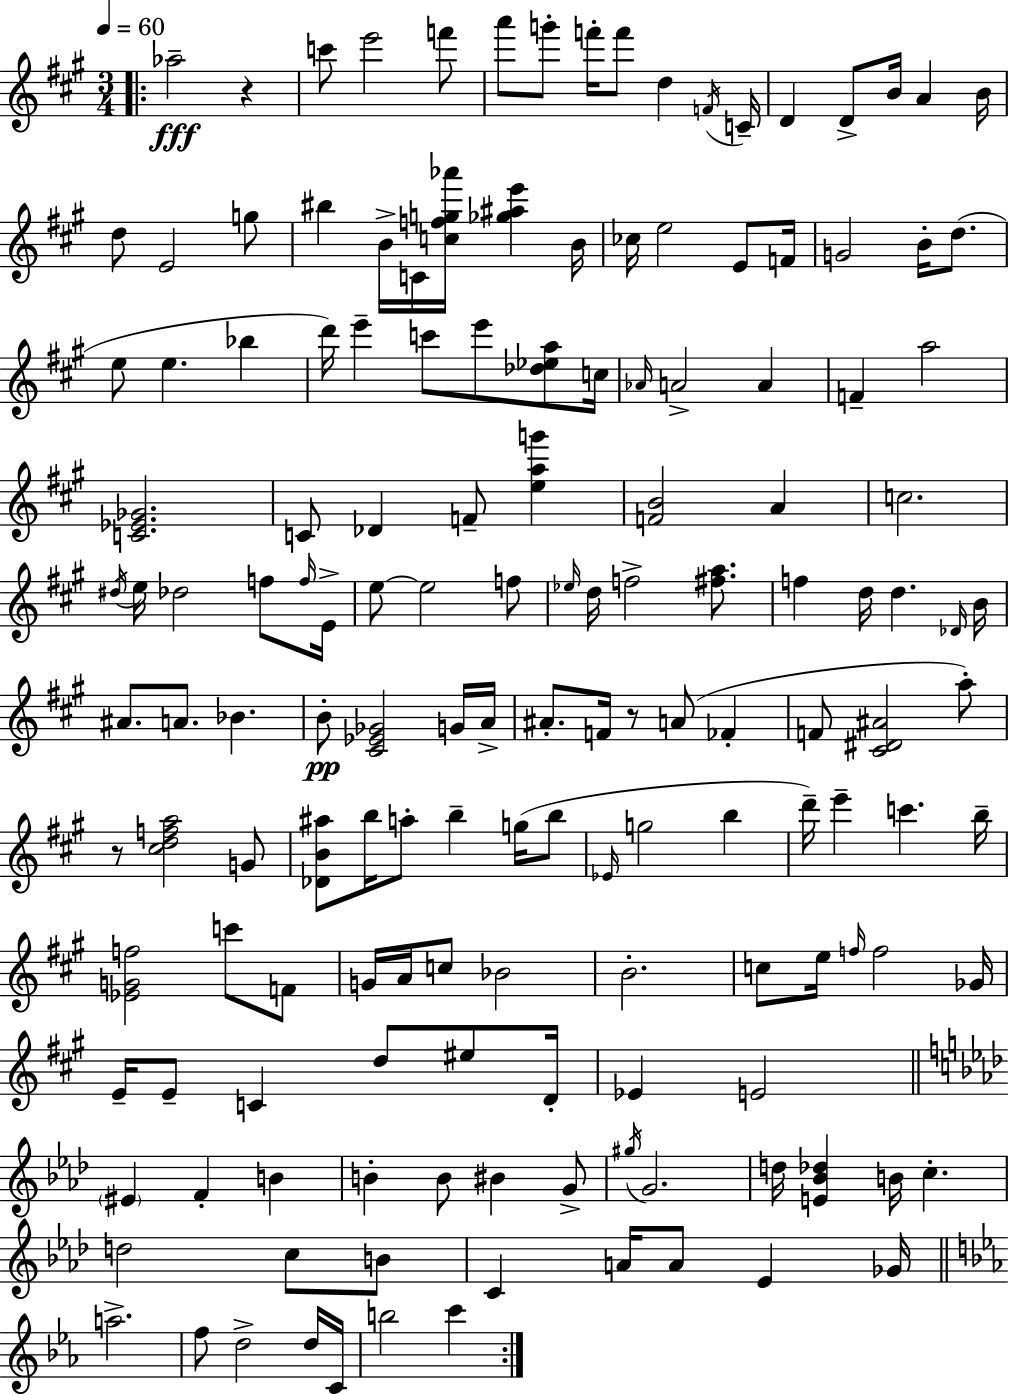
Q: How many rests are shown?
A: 3